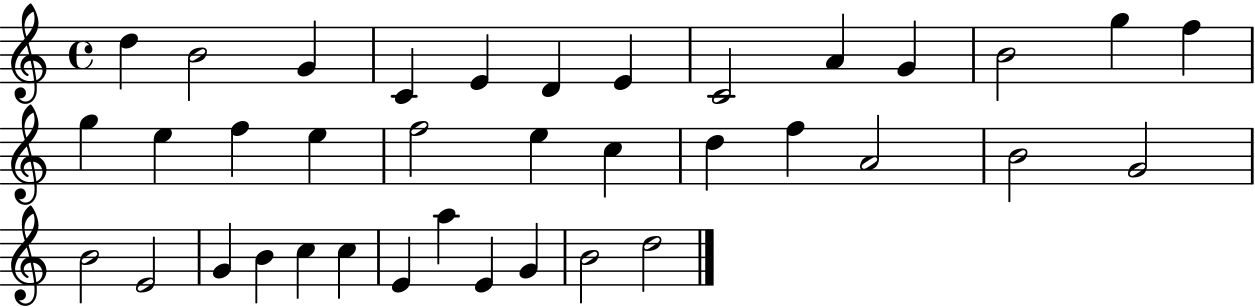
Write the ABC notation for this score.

X:1
T:
M:C
L:1/8
K:C
d2 B4 G2 | C2 E2 D2 E2 | C4 A2 G2 | B4 g2 f2 |
g2 e2 f2 e2 | f4 e2 c2 | d2 f2 A4 | B4 G4 |
B4 E4 | G2 B2 c2 c2 | E2 a2 E2 G2 | B4 d4 |]